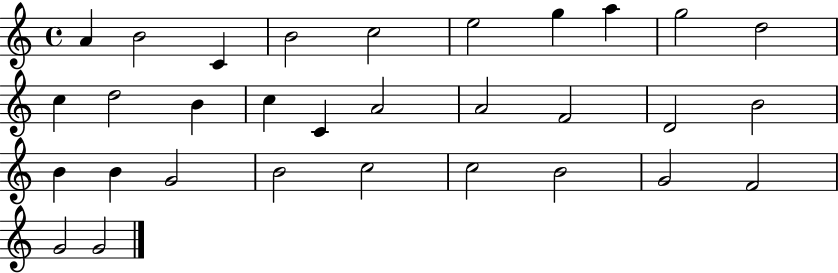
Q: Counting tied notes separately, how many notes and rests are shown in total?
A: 31